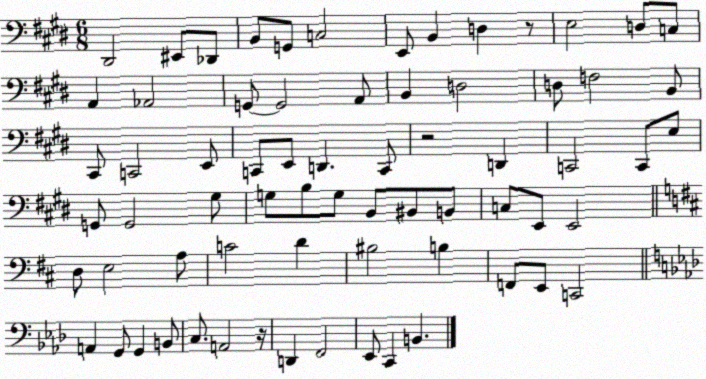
X:1
T:
M:6/8
L:1/8
K:E clef=bass
D,,4 ^E,, _D,, | B,, =G,, =C,4 | E,, B,,2 =D,2 z | E,4 =D, =C, |
A,,2 _A,,4 | =G,,- =G,,4 A,, | B,,2 =D,4 | =D, =F,4 B,, |
C,, =C,,4 E,, | =C,, E,, =D,,3 =C,, | z4 =D,,2 | =C,,4 =C,, E, |
=G,, =G,,4 ^G, | =G, B, =G, B,, ^B,, =B,, | =C, E,, E,,4 ||
K:D clef=bass
D, E,4 A, | =C4 D2 | ^B,4 =B,2 | =F,, E,, =C,,4 ||
K:Ab clef=bass
=A,,2 G,, G,,2 =B,, | C,3/2 =A,,4 z/2 | =D,,2 F,,4 | E,, C,,2 =B,,3 |]